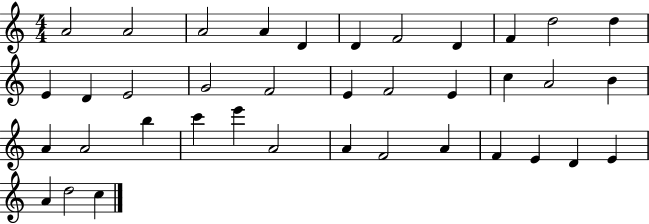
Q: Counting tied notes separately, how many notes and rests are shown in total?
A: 38